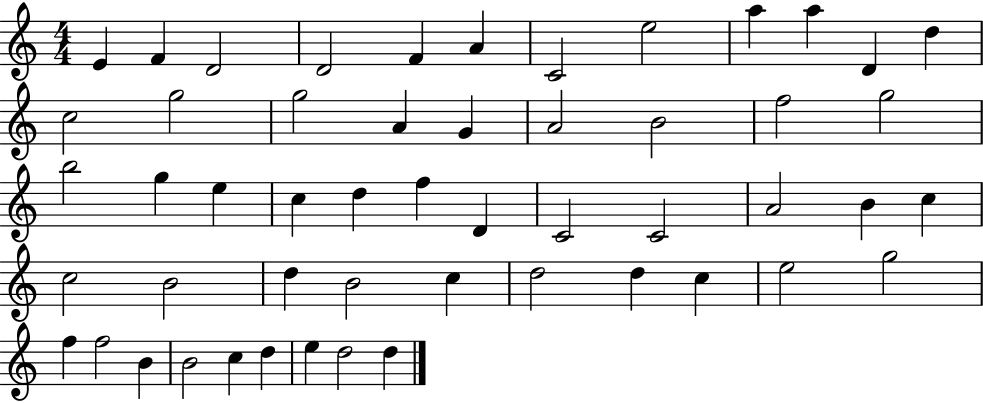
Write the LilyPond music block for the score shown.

{
  \clef treble
  \numericTimeSignature
  \time 4/4
  \key c \major
  e'4 f'4 d'2 | d'2 f'4 a'4 | c'2 e''2 | a''4 a''4 d'4 d''4 | \break c''2 g''2 | g''2 a'4 g'4 | a'2 b'2 | f''2 g''2 | \break b''2 g''4 e''4 | c''4 d''4 f''4 d'4 | c'2 c'2 | a'2 b'4 c''4 | \break c''2 b'2 | d''4 b'2 c''4 | d''2 d''4 c''4 | e''2 g''2 | \break f''4 f''2 b'4 | b'2 c''4 d''4 | e''4 d''2 d''4 | \bar "|."
}